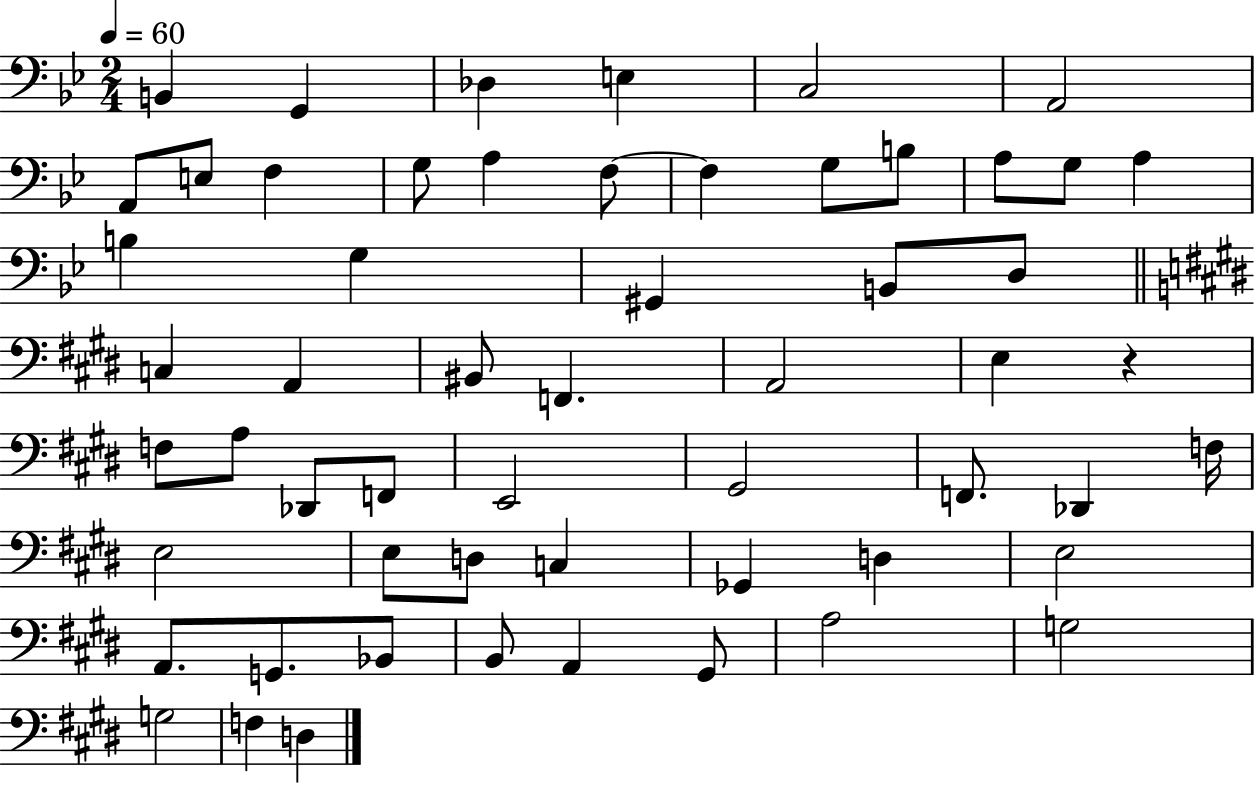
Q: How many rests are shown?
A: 1